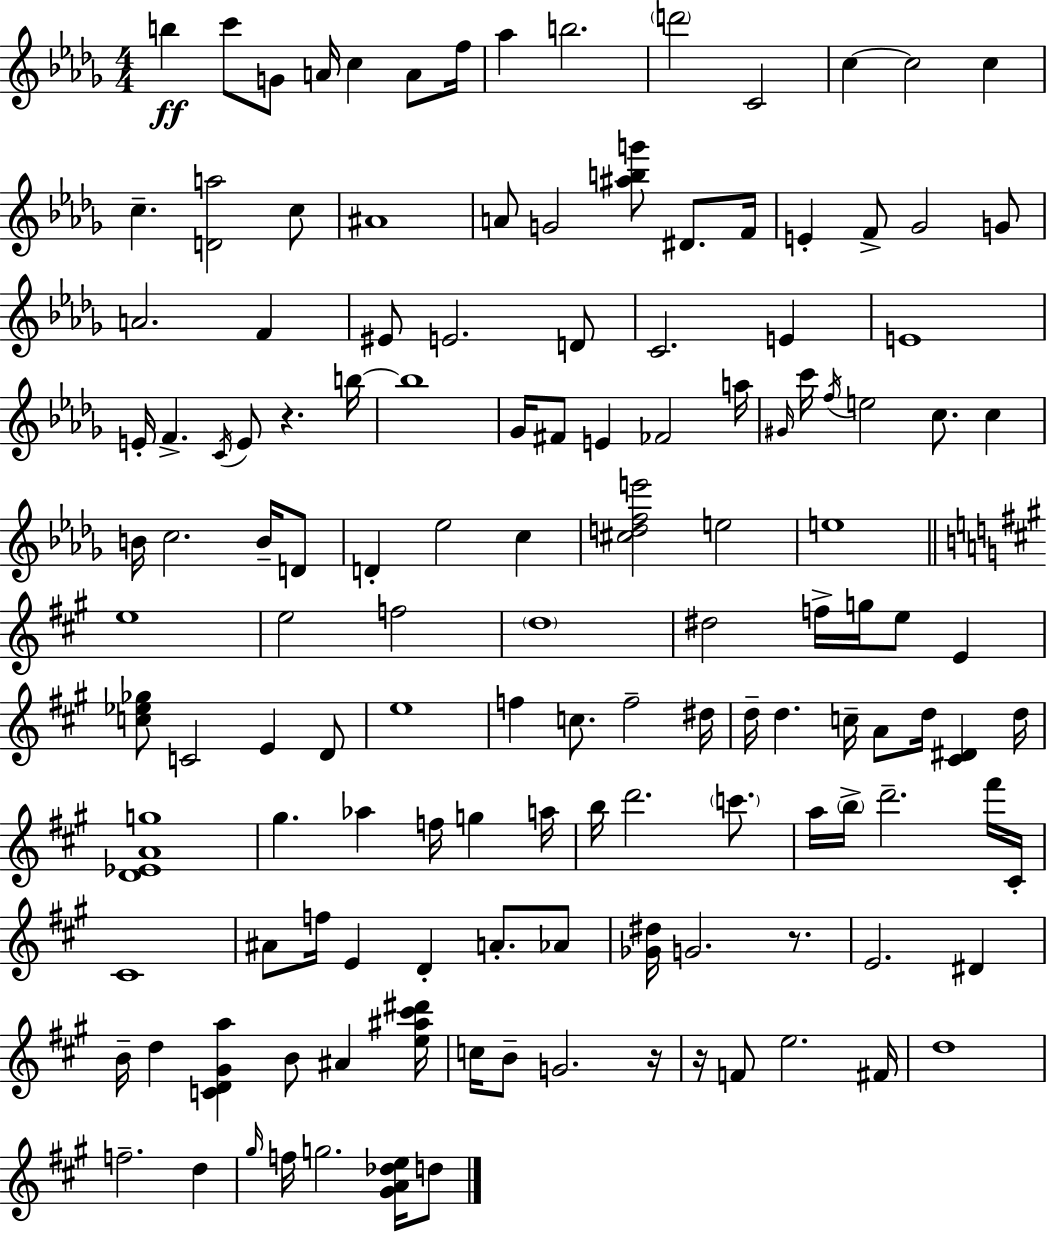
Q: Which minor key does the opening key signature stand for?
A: Bb minor